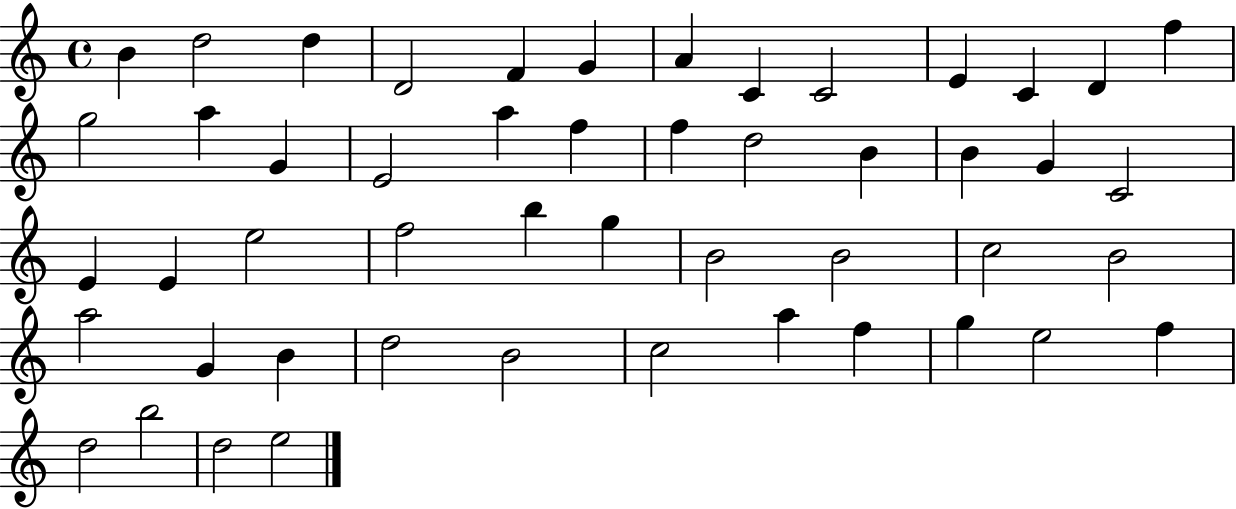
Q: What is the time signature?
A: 4/4